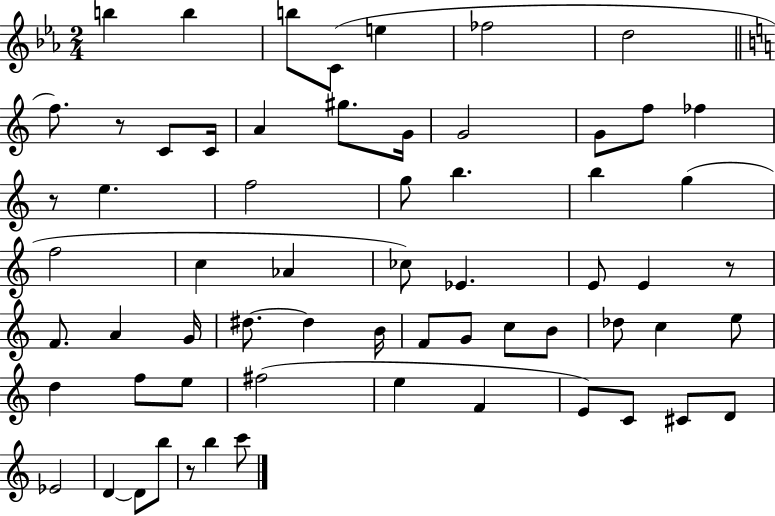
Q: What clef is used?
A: treble